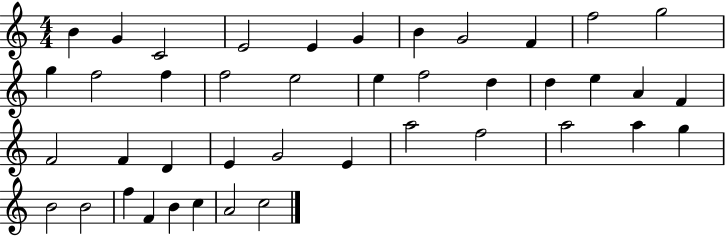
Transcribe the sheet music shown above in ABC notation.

X:1
T:
M:4/4
L:1/8
K:C
B2 G2 C4 | E4 E2 G2 | B2 G4 F2 | f4 g4 |
g2 f4 f2 | f4 e4 | e2 f4 d2 | d2 e2 A2 F2 |
F4 F2 D2 | E2 G4 E2 | a4 f4 | a4 a2 g2 |
B4 B4 | f2 F2 B2 c2 | A4 c4 |]